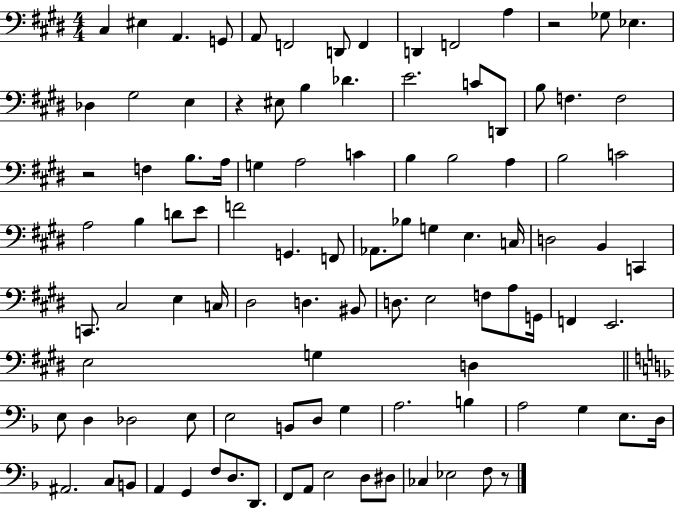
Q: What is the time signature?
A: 4/4